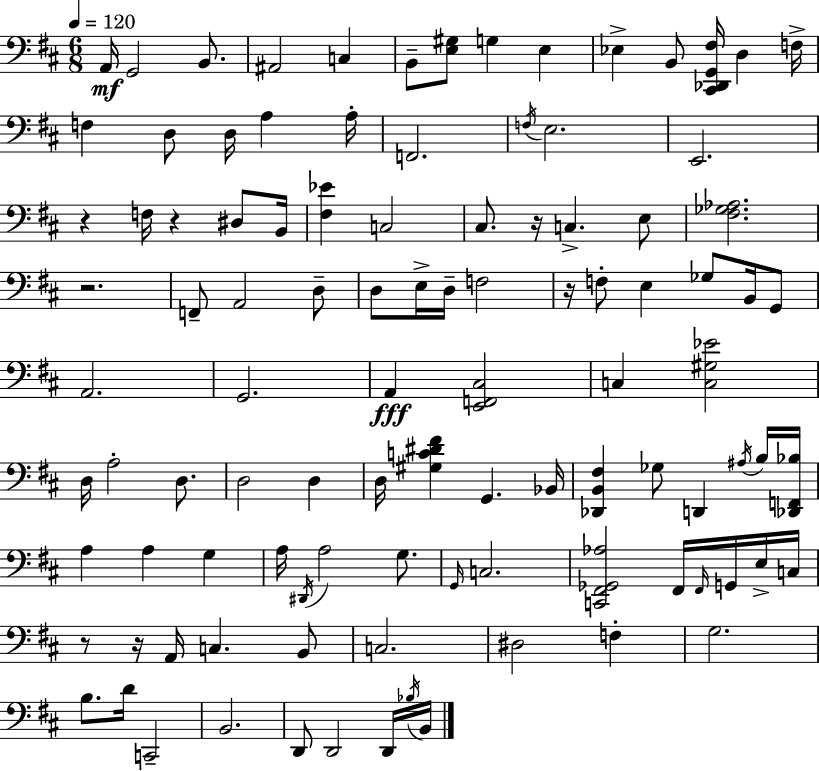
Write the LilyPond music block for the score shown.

{
  \clef bass
  \numericTimeSignature
  \time 6/8
  \key d \major
  \tempo 4 = 120
  a,16\mf g,2 b,8. | ais,2 c4 | b,8-- <e gis>8 g4 e4 | ees4-> b,8 <cis, des, g, fis>16 d4 f16-> | \break f4 d8 d16 a4 a16-. | f,2. | \acciaccatura { f16 } e2. | e,2. | \break r4 f16 r4 dis8 b,16 | <fis ees'>4 c2 | cis8. r16 c4.-> e8 | <fis ges aes>2. | \break r2. | f,8-- a,2 d8-- | d8 e16-> d16-- f2 | r16 f8-. e4 ges8 b,16 g,8 | \break a,2. | g,2. | a,4\fff <e, f, cis>2 | c4 <c gis ees'>2 | \break d16 a2-. d8. | d2 d4 | d16 <gis c' dis' fis'>4 g,4. bes,16 | <des, b, fis>4 ges8 d,4 \acciaccatura { ais16 } b16 <des, f, bes>16 | \break a4 a4 g4 | a16 \acciaccatura { dis,16 } a2 g8. | \grace { g,16 } c2. | <c, fis, ges, aes>2 fis,16 \grace { fis,16 } g,16 e16-> c16 | \break r8 r16 a,16 c4. b,8 | c2. | dis2 f4-. | g2. | \break b8. d'16 c,2-- | b,2. | d,8 d,2 d,16 \acciaccatura { bes16 } b,16 | \bar "|."
}